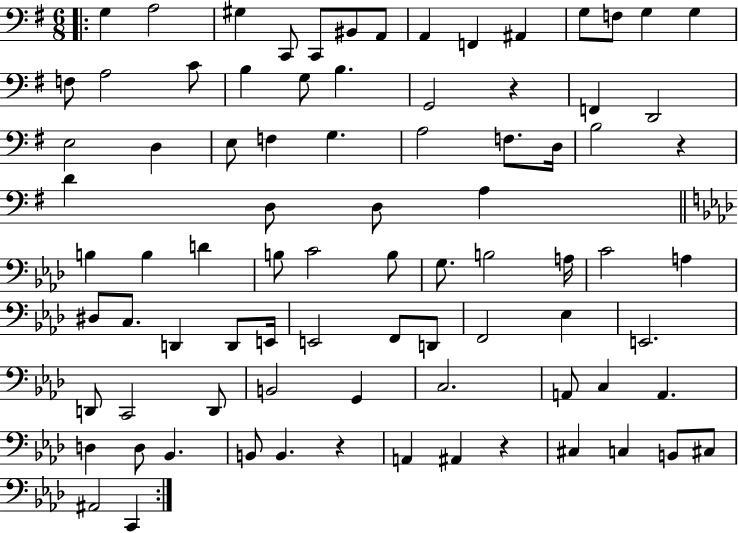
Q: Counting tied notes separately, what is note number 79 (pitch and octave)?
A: A#2